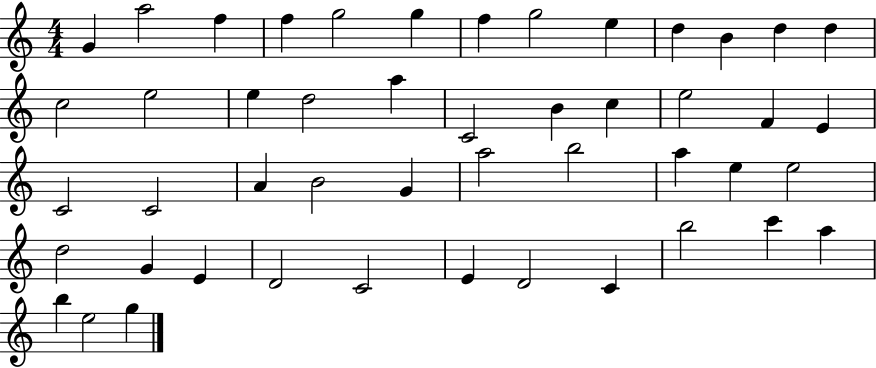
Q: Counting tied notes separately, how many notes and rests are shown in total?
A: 48